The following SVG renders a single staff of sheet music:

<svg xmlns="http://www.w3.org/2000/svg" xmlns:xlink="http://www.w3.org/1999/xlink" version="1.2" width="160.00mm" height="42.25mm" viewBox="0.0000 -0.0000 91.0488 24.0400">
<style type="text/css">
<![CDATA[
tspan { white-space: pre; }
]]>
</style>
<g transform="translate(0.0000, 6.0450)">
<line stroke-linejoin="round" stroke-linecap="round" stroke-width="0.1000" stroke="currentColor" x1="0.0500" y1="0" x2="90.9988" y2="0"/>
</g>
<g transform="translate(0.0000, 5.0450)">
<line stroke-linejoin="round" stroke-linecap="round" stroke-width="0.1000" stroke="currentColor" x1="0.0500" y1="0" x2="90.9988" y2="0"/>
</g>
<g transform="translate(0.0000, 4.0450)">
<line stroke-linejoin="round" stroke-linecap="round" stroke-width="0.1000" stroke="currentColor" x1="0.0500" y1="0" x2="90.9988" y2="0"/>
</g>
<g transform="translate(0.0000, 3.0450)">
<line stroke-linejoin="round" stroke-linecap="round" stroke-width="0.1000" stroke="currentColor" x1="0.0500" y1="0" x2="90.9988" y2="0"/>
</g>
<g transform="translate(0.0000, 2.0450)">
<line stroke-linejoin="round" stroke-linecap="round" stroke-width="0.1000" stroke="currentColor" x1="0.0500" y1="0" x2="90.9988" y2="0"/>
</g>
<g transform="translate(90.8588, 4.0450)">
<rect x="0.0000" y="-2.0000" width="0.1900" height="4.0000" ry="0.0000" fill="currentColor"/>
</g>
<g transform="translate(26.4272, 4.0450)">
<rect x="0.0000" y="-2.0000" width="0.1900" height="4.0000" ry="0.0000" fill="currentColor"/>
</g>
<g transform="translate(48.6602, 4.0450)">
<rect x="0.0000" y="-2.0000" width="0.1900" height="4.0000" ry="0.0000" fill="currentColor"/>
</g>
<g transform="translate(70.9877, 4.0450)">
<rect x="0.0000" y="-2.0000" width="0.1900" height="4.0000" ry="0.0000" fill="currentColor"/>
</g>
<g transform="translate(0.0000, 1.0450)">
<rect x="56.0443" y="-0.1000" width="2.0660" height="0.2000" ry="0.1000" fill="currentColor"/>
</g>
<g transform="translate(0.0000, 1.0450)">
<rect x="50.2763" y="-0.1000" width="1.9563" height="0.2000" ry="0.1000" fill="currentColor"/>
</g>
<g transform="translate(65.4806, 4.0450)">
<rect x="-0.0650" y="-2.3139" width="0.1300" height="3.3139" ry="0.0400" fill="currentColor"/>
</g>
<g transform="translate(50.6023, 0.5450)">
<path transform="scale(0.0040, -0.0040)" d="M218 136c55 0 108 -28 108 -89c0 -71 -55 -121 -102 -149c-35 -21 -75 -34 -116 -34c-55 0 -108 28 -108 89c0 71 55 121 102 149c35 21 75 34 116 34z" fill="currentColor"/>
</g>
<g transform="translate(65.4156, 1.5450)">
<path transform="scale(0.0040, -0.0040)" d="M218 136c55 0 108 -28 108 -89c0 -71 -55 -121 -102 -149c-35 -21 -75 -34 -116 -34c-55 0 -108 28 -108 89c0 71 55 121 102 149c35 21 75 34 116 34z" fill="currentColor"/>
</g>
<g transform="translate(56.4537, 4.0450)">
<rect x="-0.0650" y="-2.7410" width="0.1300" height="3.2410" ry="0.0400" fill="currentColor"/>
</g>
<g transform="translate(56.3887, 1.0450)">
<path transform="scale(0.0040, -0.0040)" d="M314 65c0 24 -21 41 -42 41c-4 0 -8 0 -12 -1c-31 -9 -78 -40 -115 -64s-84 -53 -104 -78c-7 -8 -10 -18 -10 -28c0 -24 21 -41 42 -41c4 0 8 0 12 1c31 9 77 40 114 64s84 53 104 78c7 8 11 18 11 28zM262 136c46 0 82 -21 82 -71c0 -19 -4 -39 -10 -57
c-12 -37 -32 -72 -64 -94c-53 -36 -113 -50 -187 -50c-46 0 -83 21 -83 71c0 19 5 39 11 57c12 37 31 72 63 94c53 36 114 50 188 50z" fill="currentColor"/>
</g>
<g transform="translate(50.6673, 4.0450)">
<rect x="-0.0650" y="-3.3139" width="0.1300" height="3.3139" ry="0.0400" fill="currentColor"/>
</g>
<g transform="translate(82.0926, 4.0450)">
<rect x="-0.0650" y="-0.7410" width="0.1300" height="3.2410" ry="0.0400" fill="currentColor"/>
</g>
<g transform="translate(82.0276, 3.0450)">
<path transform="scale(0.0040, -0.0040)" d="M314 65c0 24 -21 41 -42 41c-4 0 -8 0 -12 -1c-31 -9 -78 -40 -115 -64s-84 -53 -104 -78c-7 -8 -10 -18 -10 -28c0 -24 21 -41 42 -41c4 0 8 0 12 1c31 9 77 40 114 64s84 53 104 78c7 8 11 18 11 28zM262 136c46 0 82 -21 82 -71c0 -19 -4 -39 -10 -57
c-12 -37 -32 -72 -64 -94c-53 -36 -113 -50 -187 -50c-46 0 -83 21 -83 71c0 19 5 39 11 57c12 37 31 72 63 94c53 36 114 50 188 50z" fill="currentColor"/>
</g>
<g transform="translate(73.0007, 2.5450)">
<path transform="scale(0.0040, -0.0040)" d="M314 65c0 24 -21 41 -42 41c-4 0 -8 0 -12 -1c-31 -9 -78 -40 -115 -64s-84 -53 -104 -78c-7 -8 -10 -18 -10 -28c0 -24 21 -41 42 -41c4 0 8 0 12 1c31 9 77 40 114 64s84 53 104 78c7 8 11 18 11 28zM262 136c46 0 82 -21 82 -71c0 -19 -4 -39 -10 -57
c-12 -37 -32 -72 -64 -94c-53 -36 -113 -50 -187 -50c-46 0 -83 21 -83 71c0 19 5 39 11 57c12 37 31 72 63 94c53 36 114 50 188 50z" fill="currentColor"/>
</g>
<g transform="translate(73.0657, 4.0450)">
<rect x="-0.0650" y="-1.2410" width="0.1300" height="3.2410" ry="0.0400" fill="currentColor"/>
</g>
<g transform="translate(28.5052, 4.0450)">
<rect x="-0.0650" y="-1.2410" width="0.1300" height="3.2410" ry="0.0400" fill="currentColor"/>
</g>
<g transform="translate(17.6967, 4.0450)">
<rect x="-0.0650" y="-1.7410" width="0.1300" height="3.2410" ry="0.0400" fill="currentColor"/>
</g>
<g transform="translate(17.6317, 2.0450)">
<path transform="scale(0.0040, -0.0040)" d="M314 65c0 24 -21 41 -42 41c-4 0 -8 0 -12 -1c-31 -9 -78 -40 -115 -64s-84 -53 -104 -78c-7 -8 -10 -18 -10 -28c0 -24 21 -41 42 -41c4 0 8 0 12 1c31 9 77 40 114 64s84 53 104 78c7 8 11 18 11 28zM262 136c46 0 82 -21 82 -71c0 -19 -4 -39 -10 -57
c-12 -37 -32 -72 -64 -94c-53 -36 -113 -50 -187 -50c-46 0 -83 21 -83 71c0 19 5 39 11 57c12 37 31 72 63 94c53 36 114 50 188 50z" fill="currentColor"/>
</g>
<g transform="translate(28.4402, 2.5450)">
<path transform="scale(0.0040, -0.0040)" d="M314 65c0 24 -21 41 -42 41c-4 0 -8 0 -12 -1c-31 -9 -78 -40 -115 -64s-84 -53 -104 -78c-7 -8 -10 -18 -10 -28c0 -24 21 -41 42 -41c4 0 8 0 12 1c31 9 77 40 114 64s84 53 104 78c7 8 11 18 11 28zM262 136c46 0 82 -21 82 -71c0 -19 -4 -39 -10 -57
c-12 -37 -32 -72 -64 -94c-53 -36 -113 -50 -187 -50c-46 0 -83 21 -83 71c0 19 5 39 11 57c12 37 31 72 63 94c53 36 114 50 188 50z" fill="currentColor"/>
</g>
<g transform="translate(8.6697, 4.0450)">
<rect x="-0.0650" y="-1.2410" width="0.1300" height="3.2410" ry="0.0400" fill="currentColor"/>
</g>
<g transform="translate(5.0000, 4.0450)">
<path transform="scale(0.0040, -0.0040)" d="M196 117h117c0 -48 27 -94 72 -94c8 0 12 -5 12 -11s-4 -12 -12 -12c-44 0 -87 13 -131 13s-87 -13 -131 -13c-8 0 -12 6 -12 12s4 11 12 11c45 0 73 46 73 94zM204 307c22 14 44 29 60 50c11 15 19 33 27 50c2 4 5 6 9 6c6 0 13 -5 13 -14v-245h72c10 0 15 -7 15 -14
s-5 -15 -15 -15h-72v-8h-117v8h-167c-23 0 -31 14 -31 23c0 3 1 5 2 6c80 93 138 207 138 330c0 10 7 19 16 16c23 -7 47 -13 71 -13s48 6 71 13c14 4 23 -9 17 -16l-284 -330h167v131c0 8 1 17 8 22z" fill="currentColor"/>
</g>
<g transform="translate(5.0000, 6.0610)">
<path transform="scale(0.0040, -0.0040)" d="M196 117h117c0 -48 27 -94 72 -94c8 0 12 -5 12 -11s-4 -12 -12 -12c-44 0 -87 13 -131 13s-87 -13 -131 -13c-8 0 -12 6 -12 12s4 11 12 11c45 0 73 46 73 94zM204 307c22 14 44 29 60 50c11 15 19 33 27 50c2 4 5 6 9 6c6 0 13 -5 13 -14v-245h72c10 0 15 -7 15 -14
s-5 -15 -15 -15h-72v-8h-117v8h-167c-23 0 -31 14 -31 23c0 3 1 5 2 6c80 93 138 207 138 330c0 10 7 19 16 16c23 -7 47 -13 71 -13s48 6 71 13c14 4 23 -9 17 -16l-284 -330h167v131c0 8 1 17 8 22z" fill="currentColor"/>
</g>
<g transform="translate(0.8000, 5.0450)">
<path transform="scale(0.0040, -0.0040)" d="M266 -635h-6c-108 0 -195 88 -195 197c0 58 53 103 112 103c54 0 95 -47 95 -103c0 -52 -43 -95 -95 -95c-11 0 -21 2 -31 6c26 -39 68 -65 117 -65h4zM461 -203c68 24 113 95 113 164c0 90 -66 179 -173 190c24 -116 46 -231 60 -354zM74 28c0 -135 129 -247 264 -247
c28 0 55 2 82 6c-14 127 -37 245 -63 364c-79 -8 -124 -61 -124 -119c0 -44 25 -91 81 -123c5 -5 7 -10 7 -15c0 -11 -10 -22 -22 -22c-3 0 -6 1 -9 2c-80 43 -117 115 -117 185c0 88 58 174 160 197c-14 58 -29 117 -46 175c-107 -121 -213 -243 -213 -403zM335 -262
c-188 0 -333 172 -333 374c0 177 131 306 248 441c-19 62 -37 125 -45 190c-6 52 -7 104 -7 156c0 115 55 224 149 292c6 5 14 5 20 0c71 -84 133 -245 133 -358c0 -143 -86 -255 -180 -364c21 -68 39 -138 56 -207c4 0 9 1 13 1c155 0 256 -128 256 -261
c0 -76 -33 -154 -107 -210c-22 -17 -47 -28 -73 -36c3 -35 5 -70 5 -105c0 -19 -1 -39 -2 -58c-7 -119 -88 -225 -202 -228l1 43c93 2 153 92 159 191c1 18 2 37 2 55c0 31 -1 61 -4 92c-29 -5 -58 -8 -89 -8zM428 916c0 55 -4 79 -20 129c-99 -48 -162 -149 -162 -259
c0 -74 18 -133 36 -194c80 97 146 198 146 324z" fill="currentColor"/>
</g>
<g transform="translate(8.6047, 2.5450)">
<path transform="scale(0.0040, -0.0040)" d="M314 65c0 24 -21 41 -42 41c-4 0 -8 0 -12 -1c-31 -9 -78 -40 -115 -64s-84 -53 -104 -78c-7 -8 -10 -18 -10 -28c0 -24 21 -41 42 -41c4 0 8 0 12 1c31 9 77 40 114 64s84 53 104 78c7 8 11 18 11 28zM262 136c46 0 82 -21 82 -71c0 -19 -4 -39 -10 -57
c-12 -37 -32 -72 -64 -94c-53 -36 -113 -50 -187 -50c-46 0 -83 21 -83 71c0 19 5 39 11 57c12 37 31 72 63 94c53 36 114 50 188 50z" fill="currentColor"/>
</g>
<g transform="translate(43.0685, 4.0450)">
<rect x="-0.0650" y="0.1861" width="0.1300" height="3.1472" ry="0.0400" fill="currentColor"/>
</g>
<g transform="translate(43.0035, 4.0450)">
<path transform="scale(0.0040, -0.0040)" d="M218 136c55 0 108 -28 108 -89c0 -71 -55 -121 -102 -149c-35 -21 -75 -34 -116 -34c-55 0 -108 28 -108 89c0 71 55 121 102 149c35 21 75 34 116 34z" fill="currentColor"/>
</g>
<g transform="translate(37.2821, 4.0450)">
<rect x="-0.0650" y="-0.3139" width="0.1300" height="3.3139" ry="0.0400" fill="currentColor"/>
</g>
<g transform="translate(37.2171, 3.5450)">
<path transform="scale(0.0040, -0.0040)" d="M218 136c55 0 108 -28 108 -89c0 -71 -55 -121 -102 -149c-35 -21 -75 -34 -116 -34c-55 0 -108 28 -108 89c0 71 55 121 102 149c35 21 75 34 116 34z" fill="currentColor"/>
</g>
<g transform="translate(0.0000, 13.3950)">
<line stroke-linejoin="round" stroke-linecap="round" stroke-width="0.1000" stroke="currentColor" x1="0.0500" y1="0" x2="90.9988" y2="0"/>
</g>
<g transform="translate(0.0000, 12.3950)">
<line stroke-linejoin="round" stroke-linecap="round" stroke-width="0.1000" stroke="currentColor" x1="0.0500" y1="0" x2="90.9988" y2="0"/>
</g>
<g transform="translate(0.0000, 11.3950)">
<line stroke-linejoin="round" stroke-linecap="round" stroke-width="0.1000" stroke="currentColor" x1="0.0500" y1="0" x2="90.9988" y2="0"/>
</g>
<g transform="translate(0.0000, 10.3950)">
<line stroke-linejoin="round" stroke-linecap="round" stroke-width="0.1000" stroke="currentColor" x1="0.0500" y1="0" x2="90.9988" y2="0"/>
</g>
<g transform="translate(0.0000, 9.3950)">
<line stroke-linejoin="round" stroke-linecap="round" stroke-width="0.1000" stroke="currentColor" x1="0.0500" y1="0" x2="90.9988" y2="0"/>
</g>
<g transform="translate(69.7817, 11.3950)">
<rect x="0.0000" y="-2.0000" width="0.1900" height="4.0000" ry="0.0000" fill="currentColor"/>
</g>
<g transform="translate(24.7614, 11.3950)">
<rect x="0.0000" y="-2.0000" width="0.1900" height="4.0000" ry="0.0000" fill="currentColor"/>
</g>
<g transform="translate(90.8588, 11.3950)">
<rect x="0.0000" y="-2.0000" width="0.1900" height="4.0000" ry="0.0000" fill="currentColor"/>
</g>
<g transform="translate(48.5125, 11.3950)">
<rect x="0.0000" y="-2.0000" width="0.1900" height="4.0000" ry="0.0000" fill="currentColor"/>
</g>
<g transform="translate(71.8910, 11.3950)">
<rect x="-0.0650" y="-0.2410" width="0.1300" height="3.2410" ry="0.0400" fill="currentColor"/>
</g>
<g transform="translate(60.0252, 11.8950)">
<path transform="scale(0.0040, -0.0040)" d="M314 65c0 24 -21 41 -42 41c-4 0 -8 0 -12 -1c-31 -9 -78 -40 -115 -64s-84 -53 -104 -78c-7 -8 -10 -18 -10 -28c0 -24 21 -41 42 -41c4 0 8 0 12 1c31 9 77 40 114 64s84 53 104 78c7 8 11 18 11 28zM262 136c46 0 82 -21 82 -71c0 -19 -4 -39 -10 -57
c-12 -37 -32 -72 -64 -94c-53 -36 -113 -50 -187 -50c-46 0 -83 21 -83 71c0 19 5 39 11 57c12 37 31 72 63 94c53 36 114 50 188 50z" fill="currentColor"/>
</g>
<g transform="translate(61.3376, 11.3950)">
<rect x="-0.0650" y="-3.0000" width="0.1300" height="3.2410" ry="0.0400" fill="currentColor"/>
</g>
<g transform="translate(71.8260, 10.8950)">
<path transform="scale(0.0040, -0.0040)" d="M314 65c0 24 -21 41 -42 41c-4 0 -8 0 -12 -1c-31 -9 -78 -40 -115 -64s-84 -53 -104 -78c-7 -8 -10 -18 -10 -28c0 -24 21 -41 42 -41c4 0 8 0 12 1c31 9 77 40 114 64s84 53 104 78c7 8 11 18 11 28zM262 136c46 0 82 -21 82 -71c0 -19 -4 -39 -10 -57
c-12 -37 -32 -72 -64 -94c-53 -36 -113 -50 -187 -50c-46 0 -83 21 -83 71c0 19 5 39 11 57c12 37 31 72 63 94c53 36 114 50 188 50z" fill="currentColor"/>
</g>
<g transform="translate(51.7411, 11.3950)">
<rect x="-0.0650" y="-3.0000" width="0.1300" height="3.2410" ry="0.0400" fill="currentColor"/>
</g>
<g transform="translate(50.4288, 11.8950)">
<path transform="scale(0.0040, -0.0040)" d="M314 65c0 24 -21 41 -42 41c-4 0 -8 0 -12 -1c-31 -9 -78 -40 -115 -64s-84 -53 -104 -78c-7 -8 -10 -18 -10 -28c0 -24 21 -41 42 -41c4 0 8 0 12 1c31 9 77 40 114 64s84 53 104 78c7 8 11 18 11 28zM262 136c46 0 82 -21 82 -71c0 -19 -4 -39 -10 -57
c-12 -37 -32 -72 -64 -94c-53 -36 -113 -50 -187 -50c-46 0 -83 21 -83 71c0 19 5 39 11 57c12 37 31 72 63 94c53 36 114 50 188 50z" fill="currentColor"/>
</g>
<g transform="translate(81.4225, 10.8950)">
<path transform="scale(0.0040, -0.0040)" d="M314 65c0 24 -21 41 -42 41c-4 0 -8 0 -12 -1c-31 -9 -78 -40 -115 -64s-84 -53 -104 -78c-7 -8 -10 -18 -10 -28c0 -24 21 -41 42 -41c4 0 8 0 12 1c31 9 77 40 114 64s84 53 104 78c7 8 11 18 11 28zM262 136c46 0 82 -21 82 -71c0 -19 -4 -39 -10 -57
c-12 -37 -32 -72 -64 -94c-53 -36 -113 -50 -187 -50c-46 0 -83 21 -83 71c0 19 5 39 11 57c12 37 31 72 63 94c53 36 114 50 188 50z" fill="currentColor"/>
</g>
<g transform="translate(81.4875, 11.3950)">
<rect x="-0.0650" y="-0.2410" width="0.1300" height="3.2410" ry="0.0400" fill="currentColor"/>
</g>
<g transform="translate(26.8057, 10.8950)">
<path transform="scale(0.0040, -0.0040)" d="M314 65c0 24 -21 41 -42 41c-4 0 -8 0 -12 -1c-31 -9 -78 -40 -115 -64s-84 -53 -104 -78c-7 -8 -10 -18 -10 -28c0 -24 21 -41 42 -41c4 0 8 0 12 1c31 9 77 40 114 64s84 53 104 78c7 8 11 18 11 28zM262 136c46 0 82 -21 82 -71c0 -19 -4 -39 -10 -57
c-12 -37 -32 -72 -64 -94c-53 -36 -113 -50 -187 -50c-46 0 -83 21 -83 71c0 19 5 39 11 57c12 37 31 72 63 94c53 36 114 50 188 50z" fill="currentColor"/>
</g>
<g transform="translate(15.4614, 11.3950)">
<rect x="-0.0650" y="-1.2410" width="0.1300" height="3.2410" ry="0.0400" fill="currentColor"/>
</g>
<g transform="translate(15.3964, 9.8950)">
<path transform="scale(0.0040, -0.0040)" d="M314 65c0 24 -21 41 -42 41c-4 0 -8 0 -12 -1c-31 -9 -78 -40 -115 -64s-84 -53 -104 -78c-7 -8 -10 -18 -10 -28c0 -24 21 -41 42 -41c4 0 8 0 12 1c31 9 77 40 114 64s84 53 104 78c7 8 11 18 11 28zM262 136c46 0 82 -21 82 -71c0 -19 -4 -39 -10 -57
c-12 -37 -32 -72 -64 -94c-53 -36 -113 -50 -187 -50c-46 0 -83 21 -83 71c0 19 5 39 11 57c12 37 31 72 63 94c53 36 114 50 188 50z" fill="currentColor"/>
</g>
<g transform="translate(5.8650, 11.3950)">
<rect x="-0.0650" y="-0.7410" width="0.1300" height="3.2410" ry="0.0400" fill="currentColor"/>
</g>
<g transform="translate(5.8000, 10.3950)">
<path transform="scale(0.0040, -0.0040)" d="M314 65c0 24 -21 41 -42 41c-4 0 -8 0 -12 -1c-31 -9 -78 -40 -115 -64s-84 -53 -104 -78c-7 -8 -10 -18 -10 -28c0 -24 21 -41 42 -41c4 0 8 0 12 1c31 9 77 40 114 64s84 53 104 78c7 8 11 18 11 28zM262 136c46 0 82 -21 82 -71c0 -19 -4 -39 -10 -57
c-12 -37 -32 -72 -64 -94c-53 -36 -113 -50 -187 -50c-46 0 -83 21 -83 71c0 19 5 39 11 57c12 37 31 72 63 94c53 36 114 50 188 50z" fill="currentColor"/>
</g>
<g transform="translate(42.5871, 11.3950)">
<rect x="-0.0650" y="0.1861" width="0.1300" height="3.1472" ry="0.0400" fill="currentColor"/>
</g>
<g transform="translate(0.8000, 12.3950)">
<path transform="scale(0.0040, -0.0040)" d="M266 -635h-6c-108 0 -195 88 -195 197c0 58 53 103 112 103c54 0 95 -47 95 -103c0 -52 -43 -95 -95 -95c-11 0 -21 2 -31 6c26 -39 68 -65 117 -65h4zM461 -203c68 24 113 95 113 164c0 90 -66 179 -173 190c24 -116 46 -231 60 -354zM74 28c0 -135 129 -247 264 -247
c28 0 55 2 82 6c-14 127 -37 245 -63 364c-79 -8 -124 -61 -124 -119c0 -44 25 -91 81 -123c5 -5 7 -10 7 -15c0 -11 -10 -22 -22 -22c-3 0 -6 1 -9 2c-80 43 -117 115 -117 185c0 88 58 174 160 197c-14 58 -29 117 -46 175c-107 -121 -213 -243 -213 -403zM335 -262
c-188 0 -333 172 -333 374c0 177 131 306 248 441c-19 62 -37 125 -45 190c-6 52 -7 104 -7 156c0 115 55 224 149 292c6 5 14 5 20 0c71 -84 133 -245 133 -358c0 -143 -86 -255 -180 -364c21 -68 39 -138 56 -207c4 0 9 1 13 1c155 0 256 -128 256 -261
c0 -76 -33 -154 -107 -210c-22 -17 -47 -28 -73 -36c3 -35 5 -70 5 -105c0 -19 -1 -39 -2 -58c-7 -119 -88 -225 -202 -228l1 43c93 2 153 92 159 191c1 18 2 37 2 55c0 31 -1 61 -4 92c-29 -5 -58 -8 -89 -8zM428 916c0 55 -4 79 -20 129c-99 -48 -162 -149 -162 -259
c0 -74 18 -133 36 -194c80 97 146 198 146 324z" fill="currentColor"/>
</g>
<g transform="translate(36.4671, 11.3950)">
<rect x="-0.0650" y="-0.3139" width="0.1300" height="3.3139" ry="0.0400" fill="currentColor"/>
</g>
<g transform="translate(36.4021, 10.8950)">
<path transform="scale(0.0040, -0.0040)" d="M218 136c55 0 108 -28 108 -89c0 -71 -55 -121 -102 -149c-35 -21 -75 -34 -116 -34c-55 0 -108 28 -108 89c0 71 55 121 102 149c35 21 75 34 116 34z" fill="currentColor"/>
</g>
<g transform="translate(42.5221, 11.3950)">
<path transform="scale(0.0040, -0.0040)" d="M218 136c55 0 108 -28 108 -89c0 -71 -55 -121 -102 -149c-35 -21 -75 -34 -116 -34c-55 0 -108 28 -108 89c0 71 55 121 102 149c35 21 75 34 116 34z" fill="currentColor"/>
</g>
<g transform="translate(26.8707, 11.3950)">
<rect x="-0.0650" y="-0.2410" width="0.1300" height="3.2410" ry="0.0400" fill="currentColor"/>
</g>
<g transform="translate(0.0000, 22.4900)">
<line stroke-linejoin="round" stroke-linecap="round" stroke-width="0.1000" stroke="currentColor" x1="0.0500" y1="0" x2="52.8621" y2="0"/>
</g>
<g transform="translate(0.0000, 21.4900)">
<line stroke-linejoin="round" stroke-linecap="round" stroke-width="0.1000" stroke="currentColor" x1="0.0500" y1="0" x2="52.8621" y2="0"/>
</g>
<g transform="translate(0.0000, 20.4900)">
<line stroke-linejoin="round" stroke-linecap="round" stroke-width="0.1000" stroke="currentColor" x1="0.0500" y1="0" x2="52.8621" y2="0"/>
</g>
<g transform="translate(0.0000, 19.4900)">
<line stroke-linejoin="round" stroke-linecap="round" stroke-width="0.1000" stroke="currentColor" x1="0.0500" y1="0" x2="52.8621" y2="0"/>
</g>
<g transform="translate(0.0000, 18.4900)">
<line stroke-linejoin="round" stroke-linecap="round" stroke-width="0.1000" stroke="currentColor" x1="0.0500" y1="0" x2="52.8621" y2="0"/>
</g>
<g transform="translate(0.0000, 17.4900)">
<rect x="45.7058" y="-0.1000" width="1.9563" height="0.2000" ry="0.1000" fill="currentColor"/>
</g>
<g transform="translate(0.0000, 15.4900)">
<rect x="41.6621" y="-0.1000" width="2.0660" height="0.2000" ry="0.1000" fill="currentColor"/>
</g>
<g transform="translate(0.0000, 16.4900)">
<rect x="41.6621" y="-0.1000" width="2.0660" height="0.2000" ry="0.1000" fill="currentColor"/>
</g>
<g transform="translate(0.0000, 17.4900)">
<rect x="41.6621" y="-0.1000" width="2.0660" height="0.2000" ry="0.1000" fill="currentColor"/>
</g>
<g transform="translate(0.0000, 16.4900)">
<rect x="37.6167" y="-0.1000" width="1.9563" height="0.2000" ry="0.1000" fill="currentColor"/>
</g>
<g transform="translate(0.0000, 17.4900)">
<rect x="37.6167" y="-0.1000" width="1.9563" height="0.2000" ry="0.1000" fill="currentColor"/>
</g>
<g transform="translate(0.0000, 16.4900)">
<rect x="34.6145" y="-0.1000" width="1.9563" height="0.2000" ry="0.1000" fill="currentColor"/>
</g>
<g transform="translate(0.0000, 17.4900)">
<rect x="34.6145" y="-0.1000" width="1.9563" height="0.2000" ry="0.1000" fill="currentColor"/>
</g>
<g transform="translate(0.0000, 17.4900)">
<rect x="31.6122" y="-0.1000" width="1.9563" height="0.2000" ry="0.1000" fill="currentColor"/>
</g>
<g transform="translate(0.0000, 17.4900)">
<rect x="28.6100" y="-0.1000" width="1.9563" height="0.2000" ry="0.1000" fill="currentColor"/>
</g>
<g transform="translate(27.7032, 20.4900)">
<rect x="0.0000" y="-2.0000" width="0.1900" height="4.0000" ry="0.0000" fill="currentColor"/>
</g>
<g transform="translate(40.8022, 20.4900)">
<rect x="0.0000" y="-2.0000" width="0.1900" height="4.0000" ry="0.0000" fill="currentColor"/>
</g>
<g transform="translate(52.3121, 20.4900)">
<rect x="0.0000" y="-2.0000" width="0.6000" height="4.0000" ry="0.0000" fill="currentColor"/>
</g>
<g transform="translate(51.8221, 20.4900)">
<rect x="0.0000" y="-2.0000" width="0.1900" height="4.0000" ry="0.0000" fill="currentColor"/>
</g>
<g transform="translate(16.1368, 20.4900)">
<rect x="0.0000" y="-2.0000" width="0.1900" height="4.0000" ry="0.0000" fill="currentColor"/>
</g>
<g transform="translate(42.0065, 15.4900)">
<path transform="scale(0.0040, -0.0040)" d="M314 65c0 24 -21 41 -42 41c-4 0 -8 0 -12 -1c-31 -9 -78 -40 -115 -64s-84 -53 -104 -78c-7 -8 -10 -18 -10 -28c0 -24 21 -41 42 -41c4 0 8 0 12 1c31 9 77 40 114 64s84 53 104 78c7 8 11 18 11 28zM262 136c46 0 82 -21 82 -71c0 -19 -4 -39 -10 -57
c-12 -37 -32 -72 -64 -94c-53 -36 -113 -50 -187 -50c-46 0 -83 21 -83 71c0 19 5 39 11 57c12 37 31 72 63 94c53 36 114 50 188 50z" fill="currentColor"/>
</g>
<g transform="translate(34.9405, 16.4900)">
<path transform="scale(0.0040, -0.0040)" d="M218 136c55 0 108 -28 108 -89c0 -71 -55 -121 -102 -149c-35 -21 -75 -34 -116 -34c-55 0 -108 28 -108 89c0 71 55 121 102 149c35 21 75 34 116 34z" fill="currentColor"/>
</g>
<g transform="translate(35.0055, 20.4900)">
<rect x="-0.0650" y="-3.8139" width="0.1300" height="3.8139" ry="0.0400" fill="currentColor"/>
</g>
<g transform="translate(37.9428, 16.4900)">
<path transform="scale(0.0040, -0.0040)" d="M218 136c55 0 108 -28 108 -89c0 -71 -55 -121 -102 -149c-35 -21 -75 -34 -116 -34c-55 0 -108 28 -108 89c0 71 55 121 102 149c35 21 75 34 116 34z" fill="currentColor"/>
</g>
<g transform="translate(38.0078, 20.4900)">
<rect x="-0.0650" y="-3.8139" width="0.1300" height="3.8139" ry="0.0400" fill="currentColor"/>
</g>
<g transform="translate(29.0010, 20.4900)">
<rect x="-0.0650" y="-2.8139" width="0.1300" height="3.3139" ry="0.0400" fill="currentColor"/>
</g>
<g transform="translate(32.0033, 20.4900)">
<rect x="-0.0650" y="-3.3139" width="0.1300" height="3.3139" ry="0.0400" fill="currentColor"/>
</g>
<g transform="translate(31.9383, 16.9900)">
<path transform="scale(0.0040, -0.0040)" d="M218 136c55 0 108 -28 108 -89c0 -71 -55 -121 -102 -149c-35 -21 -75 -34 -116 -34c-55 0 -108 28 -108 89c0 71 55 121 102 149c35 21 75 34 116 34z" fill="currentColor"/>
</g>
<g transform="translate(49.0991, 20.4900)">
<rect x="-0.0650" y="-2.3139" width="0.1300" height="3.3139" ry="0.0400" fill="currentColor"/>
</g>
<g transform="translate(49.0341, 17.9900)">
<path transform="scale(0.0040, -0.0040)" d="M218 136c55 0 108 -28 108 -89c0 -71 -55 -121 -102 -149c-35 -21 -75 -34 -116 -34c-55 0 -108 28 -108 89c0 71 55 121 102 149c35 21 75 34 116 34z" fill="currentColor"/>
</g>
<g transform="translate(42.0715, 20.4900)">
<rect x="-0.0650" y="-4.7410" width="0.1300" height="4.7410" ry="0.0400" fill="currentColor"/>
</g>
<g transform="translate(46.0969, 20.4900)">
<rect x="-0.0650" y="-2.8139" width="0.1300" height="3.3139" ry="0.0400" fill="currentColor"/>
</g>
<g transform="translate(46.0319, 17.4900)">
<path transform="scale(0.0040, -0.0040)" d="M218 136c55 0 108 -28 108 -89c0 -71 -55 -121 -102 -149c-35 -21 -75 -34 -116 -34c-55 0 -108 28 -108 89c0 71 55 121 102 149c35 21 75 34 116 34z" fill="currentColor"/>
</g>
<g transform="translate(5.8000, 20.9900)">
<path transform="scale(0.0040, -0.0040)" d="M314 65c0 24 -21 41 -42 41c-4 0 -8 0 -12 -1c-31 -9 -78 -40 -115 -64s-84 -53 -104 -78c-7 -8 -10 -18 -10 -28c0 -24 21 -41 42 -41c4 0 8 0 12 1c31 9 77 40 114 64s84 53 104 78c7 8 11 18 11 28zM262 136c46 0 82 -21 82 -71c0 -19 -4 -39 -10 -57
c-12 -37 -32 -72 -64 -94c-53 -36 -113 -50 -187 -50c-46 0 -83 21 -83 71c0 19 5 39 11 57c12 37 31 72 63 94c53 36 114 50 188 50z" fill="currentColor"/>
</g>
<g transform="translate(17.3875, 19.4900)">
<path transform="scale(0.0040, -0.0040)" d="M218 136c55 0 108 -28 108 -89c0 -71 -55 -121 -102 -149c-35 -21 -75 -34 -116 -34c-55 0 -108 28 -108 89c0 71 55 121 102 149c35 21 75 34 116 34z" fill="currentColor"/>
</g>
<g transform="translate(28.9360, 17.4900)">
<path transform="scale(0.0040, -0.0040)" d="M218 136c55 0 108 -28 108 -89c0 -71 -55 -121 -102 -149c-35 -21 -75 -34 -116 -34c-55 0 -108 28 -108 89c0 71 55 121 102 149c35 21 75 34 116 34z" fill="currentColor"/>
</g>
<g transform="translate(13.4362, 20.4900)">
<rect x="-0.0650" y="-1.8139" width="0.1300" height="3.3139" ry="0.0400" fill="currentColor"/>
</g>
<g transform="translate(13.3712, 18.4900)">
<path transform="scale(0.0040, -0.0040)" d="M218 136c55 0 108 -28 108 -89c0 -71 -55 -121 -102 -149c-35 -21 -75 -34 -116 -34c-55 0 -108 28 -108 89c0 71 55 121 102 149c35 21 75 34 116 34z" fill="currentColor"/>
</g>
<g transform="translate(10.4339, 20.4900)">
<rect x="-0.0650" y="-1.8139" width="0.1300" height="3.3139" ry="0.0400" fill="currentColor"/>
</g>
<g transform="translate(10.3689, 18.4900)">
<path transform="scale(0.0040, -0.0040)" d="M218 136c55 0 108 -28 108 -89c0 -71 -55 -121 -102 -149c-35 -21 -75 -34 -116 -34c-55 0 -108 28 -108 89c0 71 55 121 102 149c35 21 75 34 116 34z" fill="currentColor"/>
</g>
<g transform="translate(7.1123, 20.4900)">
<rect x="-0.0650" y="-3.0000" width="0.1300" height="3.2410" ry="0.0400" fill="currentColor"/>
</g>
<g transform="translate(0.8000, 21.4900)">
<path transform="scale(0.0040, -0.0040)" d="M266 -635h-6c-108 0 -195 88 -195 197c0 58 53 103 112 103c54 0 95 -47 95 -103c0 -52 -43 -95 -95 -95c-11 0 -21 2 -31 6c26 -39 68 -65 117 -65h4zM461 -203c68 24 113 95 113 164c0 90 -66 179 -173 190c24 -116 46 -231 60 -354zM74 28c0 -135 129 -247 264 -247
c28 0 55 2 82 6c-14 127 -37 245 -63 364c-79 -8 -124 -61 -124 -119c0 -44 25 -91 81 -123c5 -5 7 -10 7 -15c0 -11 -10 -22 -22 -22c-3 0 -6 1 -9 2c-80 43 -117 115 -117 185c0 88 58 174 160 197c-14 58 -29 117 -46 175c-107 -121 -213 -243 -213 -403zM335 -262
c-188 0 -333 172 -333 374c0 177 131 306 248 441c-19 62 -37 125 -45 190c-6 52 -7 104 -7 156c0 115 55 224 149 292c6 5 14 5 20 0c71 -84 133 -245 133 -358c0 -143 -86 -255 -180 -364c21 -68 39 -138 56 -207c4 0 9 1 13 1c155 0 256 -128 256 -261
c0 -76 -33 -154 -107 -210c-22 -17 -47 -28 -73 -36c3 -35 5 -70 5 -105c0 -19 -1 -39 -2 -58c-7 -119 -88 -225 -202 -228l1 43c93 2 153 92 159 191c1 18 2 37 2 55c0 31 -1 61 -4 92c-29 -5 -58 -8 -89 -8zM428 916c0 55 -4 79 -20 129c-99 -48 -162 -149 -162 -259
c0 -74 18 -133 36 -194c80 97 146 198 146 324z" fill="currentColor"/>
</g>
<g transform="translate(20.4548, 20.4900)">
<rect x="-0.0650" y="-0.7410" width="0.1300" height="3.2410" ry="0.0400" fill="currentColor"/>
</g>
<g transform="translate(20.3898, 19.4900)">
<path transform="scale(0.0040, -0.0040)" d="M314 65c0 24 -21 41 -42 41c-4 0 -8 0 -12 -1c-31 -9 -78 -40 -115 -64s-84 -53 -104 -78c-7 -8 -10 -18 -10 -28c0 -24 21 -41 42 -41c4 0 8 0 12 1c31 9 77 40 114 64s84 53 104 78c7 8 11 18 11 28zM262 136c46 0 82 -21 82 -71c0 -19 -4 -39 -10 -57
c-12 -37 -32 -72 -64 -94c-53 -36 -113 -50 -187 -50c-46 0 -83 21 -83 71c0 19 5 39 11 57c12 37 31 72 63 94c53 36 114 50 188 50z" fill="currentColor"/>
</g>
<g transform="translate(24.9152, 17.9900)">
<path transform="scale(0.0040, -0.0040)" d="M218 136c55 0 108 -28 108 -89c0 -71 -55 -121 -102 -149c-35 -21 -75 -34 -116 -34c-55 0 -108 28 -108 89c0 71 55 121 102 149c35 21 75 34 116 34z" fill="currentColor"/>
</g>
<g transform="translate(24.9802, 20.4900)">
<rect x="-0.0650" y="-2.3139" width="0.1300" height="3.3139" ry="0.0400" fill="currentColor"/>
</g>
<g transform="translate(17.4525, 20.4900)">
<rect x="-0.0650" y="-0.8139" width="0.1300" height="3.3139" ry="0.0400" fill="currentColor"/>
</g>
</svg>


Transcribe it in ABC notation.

X:1
T:
M:4/4
L:1/8
K:C
e4 f4 | e4 c2 B2 | b2 a4 g2 | e4 d4 |
d4 e4 | c4 c2 B2 | A4 A4 | c4 c4 |
A4 f2 f2 | d2 d4 g2 | a2 b2 c'2 c'2 | e'4 a2 g2 |]